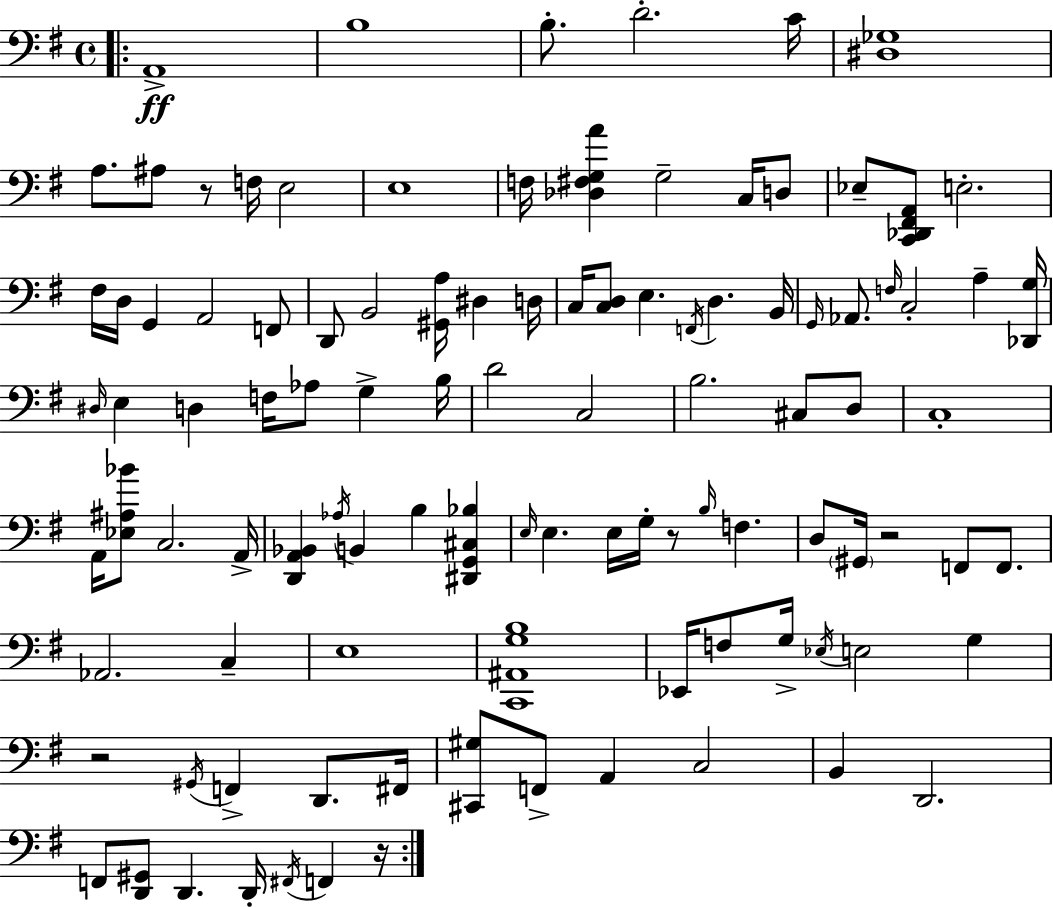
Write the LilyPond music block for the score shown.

{
  \clef bass
  \time 4/4
  \defaultTimeSignature
  \key e \minor
  \repeat volta 2 { \bar ".|:" a,1->\ff | b1 | b8.-. d'2.-. c'16 | <dis ges>1 | \break a8. ais8 r8 f16 e2 | e1 | f16 <des fis g a'>4 g2-- c16 d8 | ees8-- <c, des, fis, a,>8 e2.-. | \break fis16 d16 g,4 a,2 f,8 | d,8 b,2 <gis, a>16 dis4 d16 | c16 <c d>8 e4. \acciaccatura { f,16 } d4. b,16 | \grace { g,16 } aes,8. \grace { f16 } c2-. a4-- <des, g>16 | \break \grace { dis16 } e4 d4 f16 aes8 g4-> b16 | d'2 c2 | b2. cis8 d8 | c1-. | \break a,16 <ees ais bes'>8 c2. a,16-> | <d, a, bes,>4 \acciaccatura { aes16 } b,4 b4 <dis, g, cis bes>4 | \grace { e16 } e4. e16 g16-. r8 \grace { b16 } f4. | d8 \parenthesize gis,16 r2 f,8 f,8. | \break aes,2. c4-- | e1 | <c, ais, g b>1 | ees,16 f8 g16-> \acciaccatura { ees16 } e2 g4 | \break r2 \acciaccatura { gis,16 } f,4-> d,8. fis,16 | <cis, gis>8 f,8-> a,4 c2 | b,4 d,2. | f,8 <d, gis,>8 d,4. d,16-. \acciaccatura { fis,16 } f,4 r16 | \break }
}